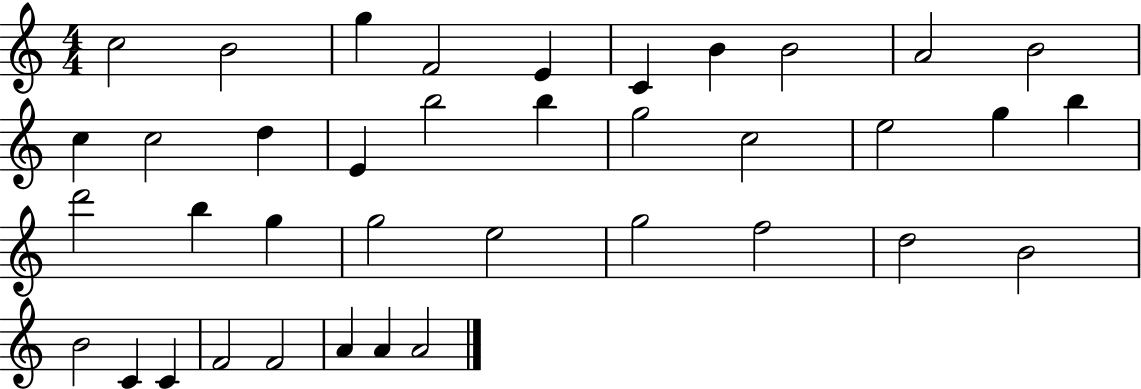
C5/h B4/h G5/q F4/h E4/q C4/q B4/q B4/h A4/h B4/h C5/q C5/h D5/q E4/q B5/h B5/q G5/h C5/h E5/h G5/q B5/q D6/h B5/q G5/q G5/h E5/h G5/h F5/h D5/h B4/h B4/h C4/q C4/q F4/h F4/h A4/q A4/q A4/h